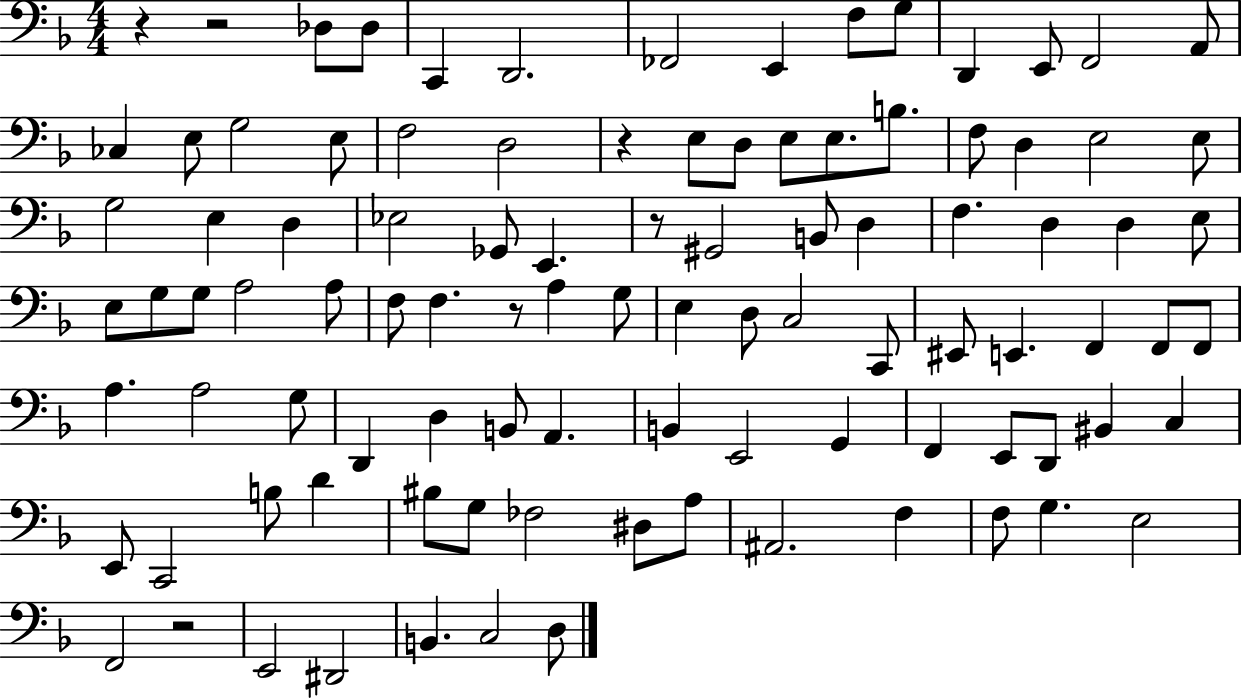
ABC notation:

X:1
T:
M:4/4
L:1/8
K:F clef=bass
z2 z4 _D, _D, | C,,2 D,,6 | _F,,4 E,,2 =F, G, | D,,2 E,, F,,4 A,, |
_C,2 E, G,4 E, | F,4 D,4 | z2 E, D, E, E,3/2 =B,3/2 | F, D,2 E,4 E, |
G,4 E,2 D,2 | _E,4 _G,, =E,,3 | z ^G,,4 =B,, D,2 | F,3 D,2 D,2 E, |
E, G, G, A,4 A, | F, F,3 z A,2 G, | E,2 D, C,4 C,, | ^E,, =E,,3 F,,2 F,, F,, |
A,3 A,4 G, | D,,2 D,2 =B,, A,,3 | =B,,2 E,,4 G,,2 | F,,2 E,, D,, ^B,,2 C,2 |
E,, C,,4 =B, D2 | ^B, G, _F,4 ^D, A, | ^A,,6 F,2 | F, G,3 E,4 |
F,,4 z4 | E,,4 ^D,,4 | =B,,3 C,4 D, |]